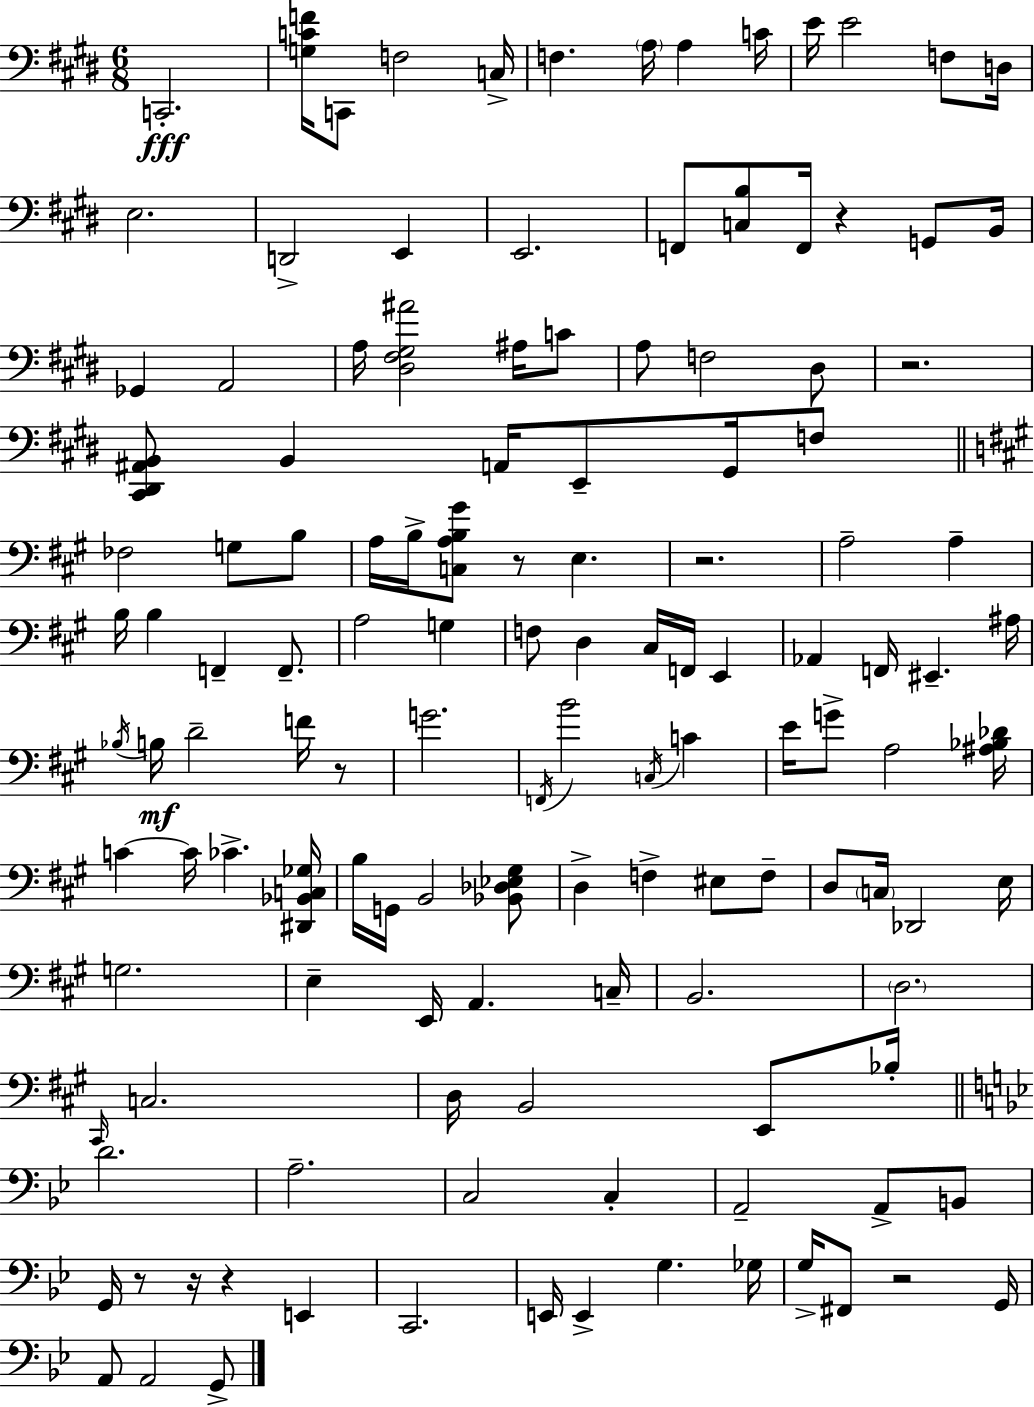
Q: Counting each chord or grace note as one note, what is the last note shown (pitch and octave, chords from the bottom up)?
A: G2